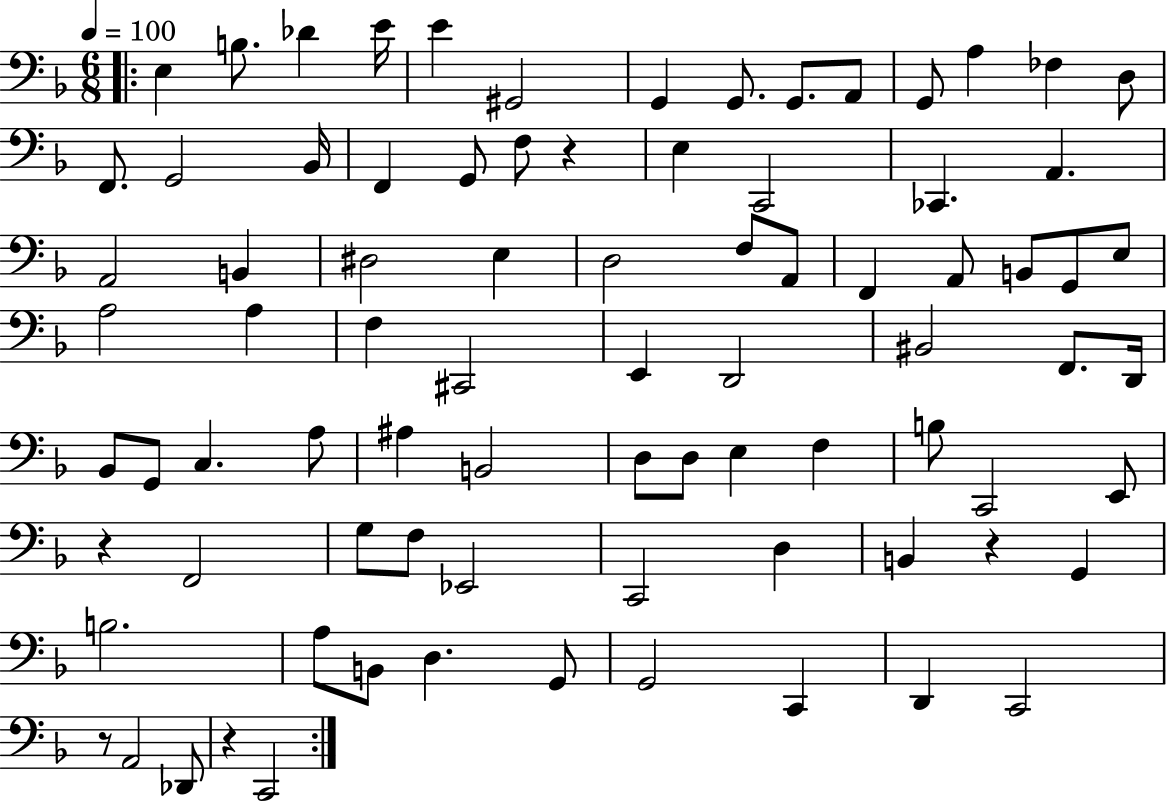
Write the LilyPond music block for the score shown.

{
  \clef bass
  \numericTimeSignature
  \time 6/8
  \key f \major
  \tempo 4 = 100
  \repeat volta 2 { \bar ".|:" e4 b8. des'4 e'16 | e'4 gis,2 | g,4 g,8. g,8. a,8 | g,8 a4 fes4 d8 | \break f,8. g,2 bes,16 | f,4 g,8 f8 r4 | e4 c,2 | ces,4. a,4. | \break a,2 b,4 | dis2 e4 | d2 f8 a,8 | f,4 a,8 b,8 g,8 e8 | \break a2 a4 | f4 cis,2 | e,4 d,2 | bis,2 f,8. d,16 | \break bes,8 g,8 c4. a8 | ais4 b,2 | d8 d8 e4 f4 | b8 c,2 e,8 | \break r4 f,2 | g8 f8 ees,2 | c,2 d4 | b,4 r4 g,4 | \break b2. | a8 b,8 d4. g,8 | g,2 c,4 | d,4 c,2 | \break r8 a,2 des,8 | r4 c,2 | }
}